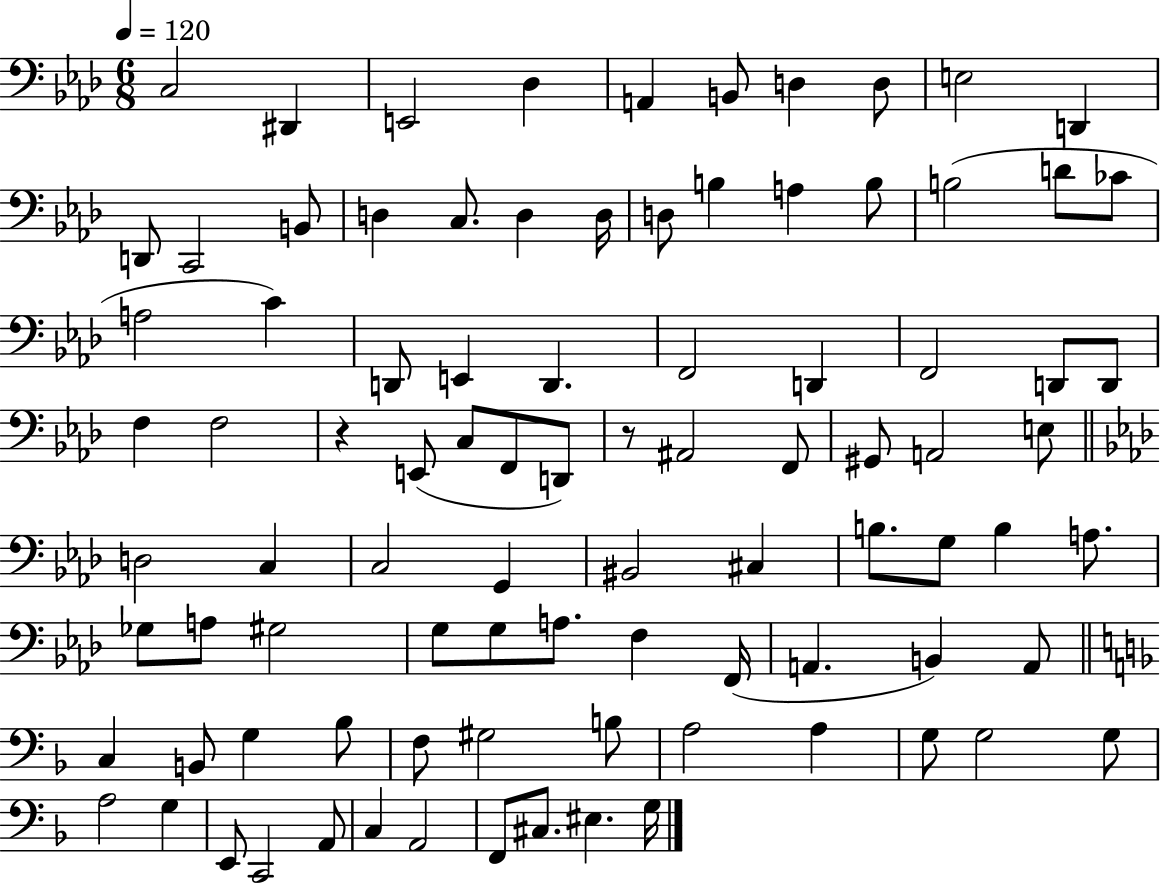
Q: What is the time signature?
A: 6/8